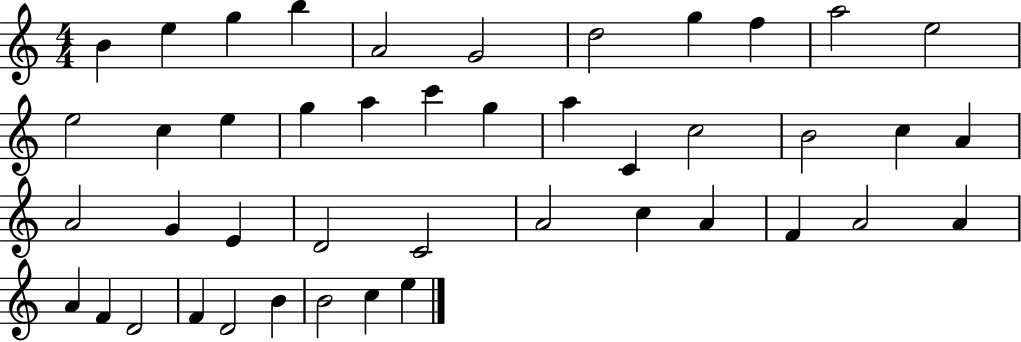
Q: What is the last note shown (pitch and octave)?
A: E5